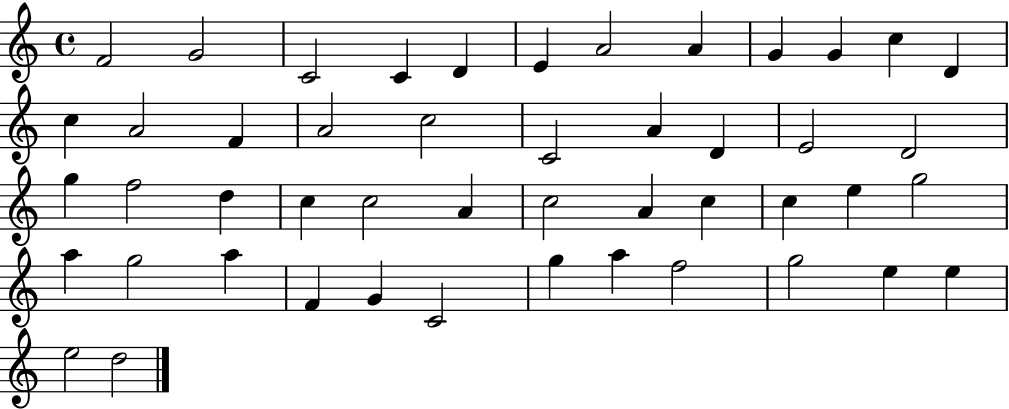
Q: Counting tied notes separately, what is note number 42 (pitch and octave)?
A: A5